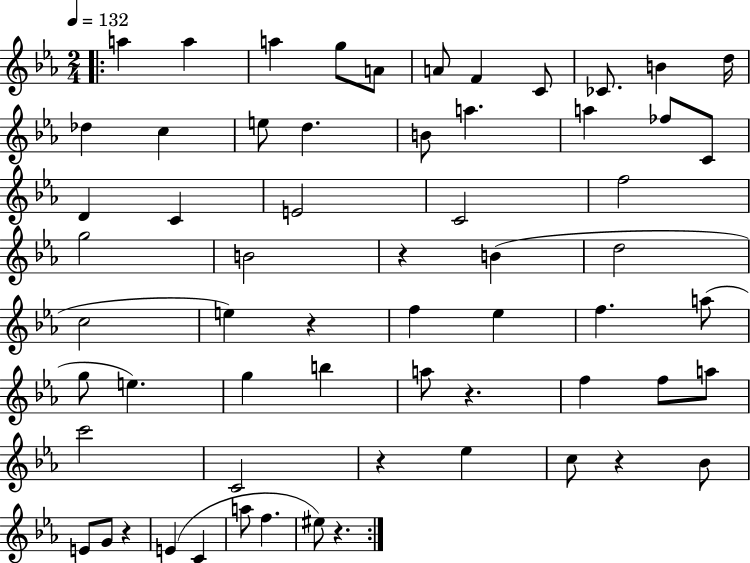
X:1
T:
M:2/4
L:1/8
Q:1/4=132
K:Eb
|: =a2 =a2 | =a2 g =A | =A F2 C | _C3/2 =B2 d/2 |
_d2 c2 | =e d3 | =B =a3 | =a2 _f C |
D2 C2 | =E4 | C4 | f4 |
g4 | =B4 | z2 (=B2 | d4 |
c4 | =e2) z2 | f2 e2 | f3 (=a |
g =e3) | g2 =b2 | =a z3 | f2 f =a |
c'4 | C4 | z2 e2 | c z2 B |
=E G z2 | (=E2 C2 | =a f3 | ^e) z3 :|